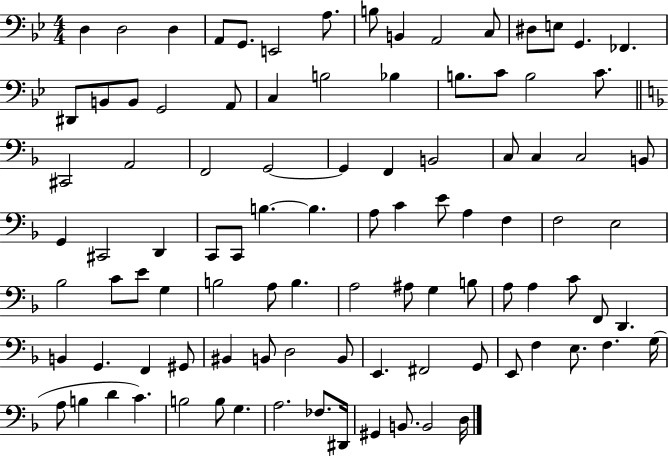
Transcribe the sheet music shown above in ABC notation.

X:1
T:
M:4/4
L:1/8
K:Bb clef=bass
D,2 D,4 D,2 | A,, G,,3/2 =E,,4 A,3/2 | =B, =B,,2 A,,4 C, | ^D, =E, G,,3 _F,,3 |
^D,, =B,, =B,, G,,4 A,, | C,2 =B,4 _B,2 | =B,3/2 C =B,4 C3/2 ||
K:F clef=bass
^C,,4 A,,4 | F,,4 G,,4- | G,,2 F,,2 =B,,4 | C, C,2 C,4 =B,, |
G,,2 ^C,,4 D,,2 | C,, C,, =B,3- =B,3 | A, C2 E A,2 F,2 | F,4 E,4 |
B,4 C E G,2 | =B,4 A, =B,3 | A,4 ^A, G,2 =B, | A, A,2 C F,, D,,3 |
=B,,2 G,,3 F,,2 ^G,, | ^B,,2 =B,, D,4 =B,, | E,,3 ^F,,4 G,, | E,, F,2 E,3/2 F,3 (G,/2 |
A, =B,2 D2 C3) | =B,4 =B, G,3 | A,6 _F,3/2 ^D,,/2 | ^G,,2 =B,,3/2 =B,,4 D,/2 |]